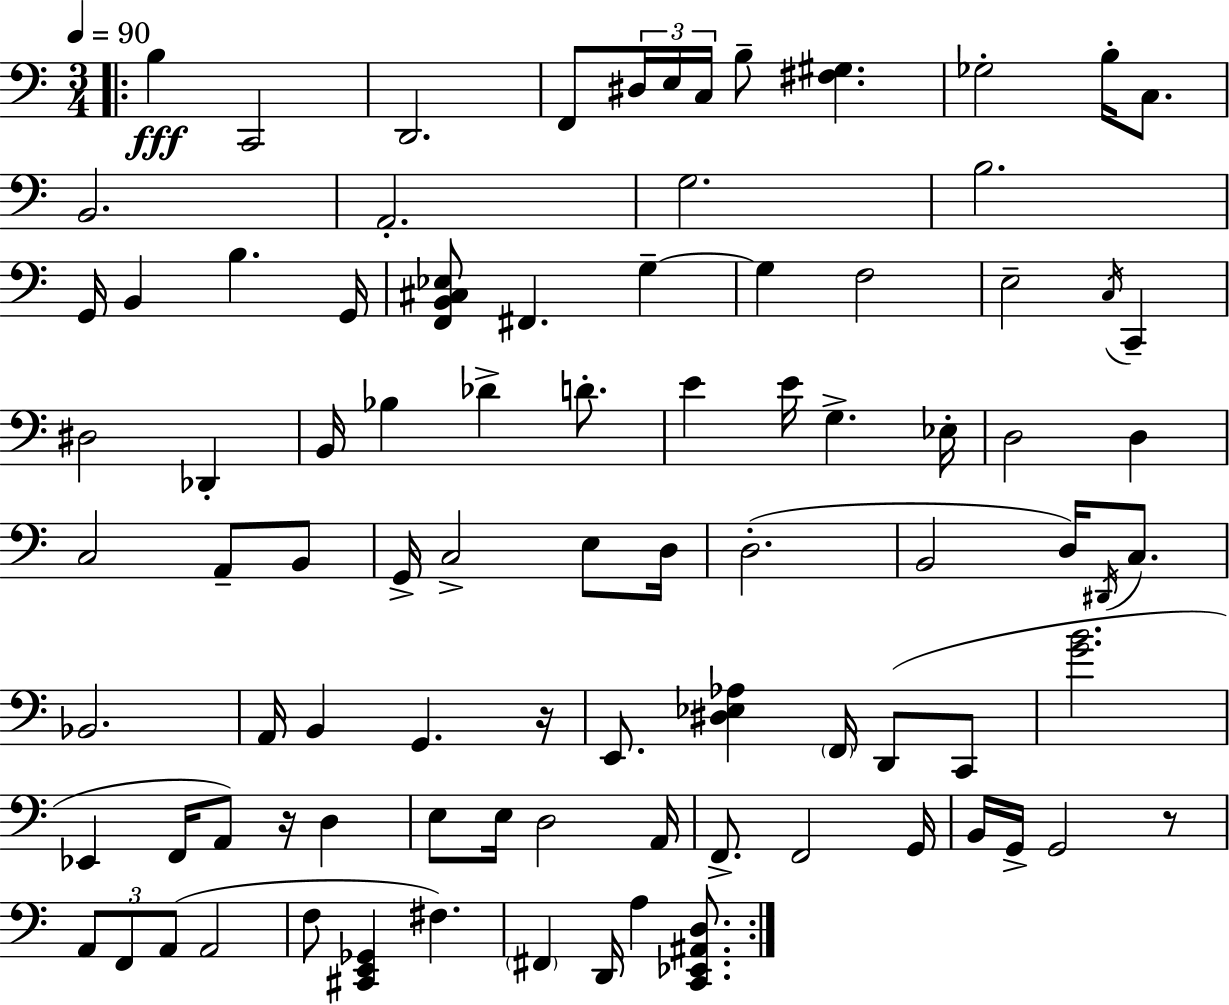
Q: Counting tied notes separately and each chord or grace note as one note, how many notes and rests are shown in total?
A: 90